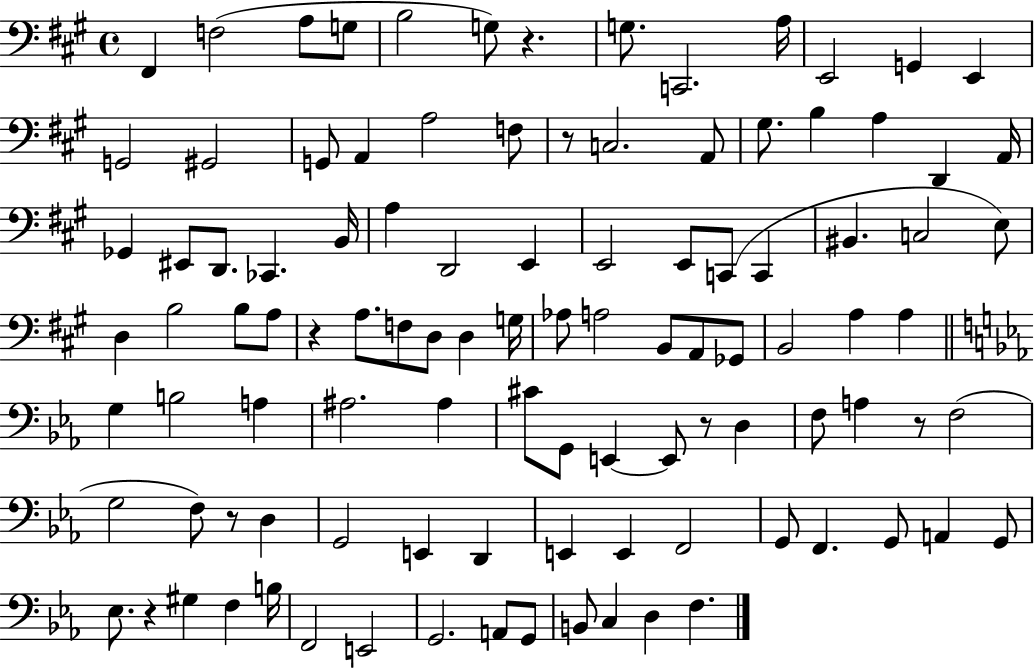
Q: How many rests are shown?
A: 7